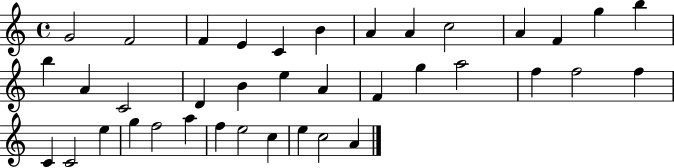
{
  \clef treble
  \time 4/4
  \defaultTimeSignature
  \key c \major
  g'2 f'2 | f'4 e'4 c'4 b'4 | a'4 a'4 c''2 | a'4 f'4 g''4 b''4 | \break b''4 a'4 c'2 | d'4 b'4 e''4 a'4 | f'4 g''4 a''2 | f''4 f''2 f''4 | \break c'4 c'2 e''4 | g''4 f''2 a''4 | f''4 e''2 c''4 | e''4 c''2 a'4 | \break \bar "|."
}